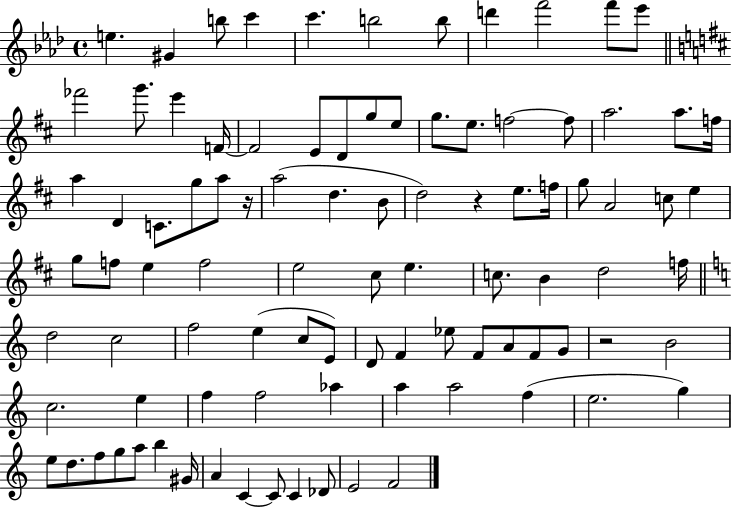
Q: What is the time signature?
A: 4/4